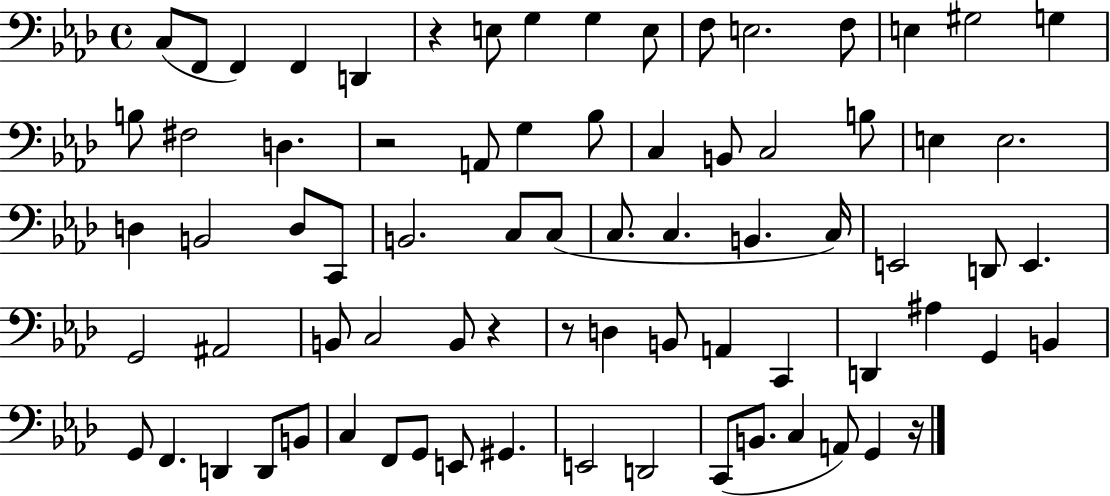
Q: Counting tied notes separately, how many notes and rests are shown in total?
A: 76